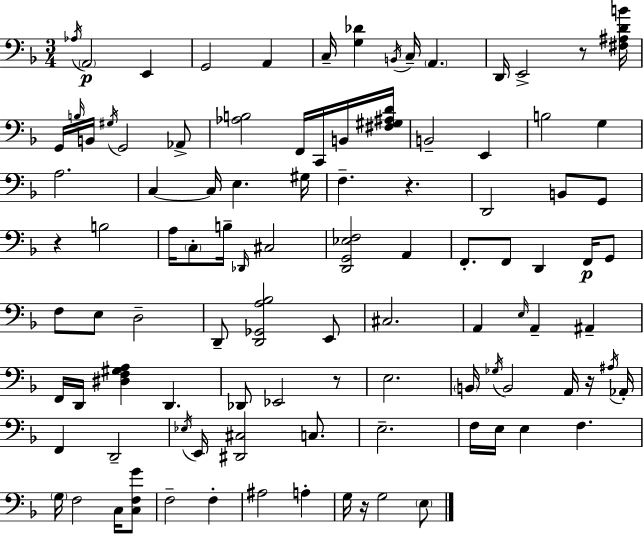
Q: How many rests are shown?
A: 6